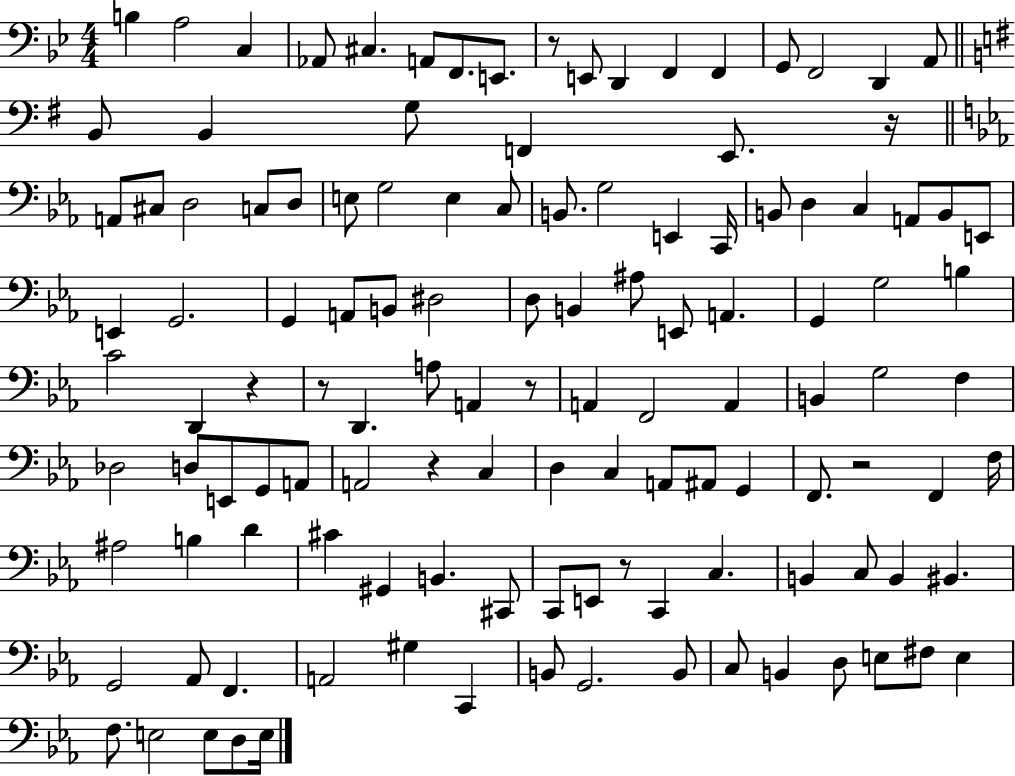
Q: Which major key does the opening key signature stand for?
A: Bb major